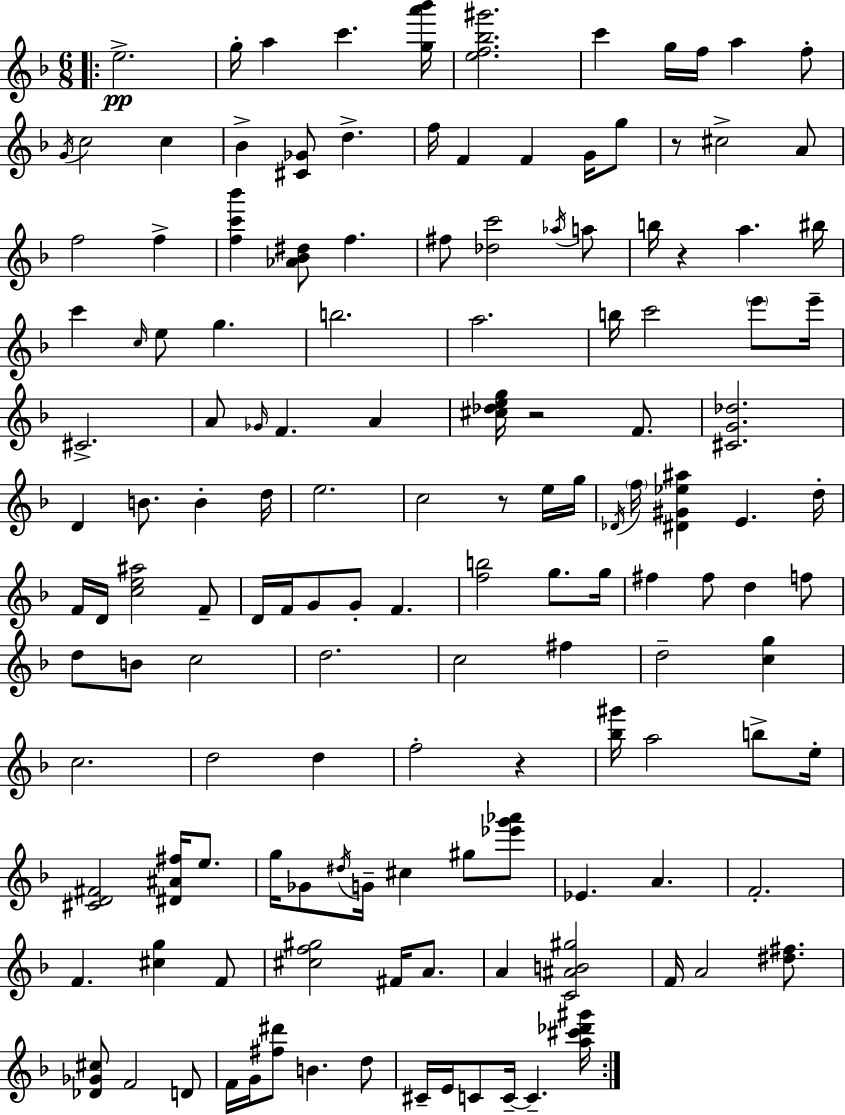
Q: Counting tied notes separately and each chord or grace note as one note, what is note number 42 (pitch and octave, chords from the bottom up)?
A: A5